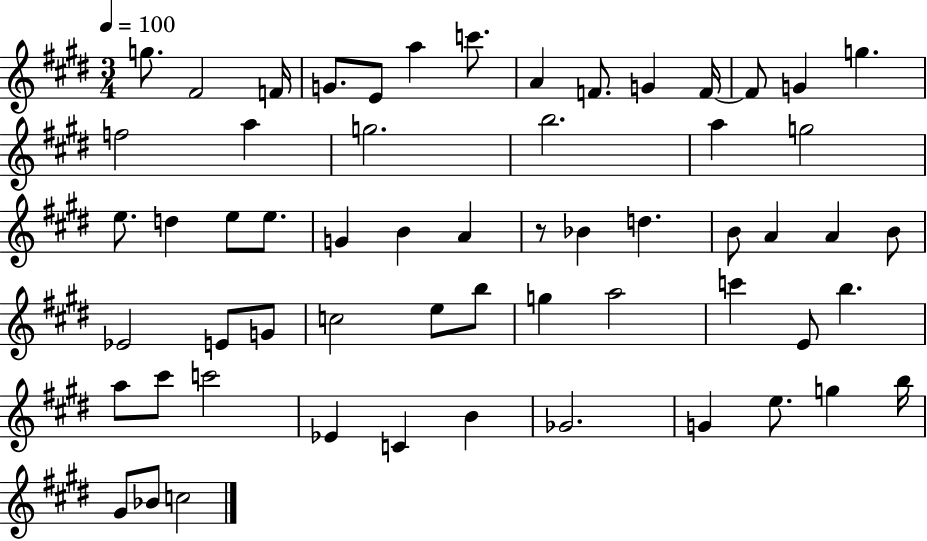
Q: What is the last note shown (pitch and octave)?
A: C5